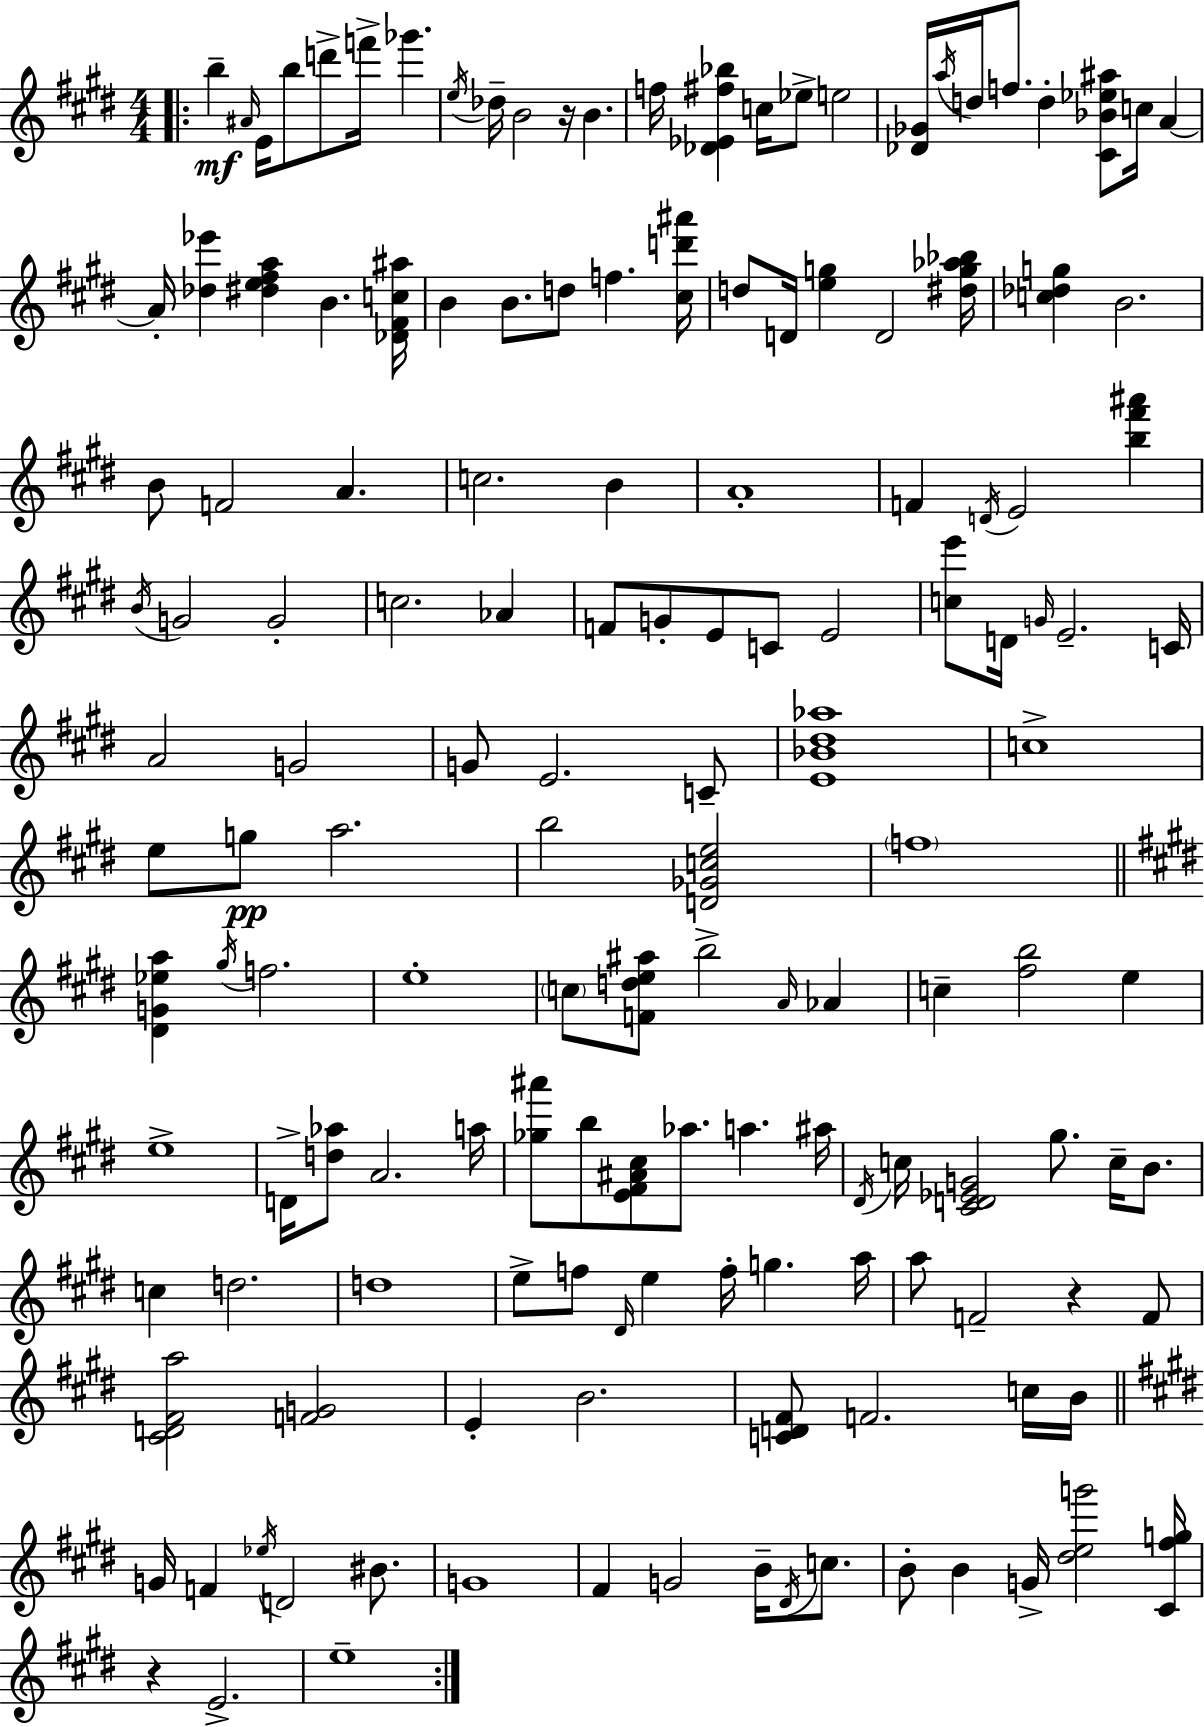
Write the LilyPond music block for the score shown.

{
  \clef treble
  \numericTimeSignature
  \time 4/4
  \key e \major
  \repeat volta 2 { \bar ".|:" b''4--\mf \grace { ais'16 } e'16 b''8 d'''8-> f'''16-> ges'''4. | \acciaccatura { e''16 } des''16-- b'2 r16 b'4. | f''16 <des' ees' fis'' bes''>4 c''16 ees''8-> e''2 | <des' ges'>16 \acciaccatura { a''16 } d''16 f''8. d''4-. <cis' bes' ees'' ais''>8 c''16 a'4~ | \break a'16-. <des'' ees'''>4 <dis'' e'' fis'' a''>4 b'4. <des' fis' c'' ais''>16 | b'4 b'8. d''8 f''4. <cis'' d''' ais'''>16 | d''8 d'16 <e'' g''>4 d'2 <dis'' g'' aes'' bes''>16 | <c'' des'' g''>4 b'2. | \break b'8 f'2 a'4. | c''2. b'4 | a'1-. | f'4 \acciaccatura { d'16 } e'2 <b'' fis''' ais'''>4 | \break \acciaccatura { b'16 } g'2 g'2-. | c''2. aes'4 | f'8 g'8-. e'8 c'8 e'2 | <c'' e'''>8 d'16 \grace { g'16 } e'2.-- c'16 | \break a'2 g'2 | g'8 e'2. c'8-- | <e' bes' dis'' aes''>1 | c''1-> | \break e''8 g''8\pp a''2. | b''2 <d' ges' c'' e''>2 | \parenthesize f''1 | \bar "||" \break \key e \major <dis' g' ees'' a''>4 \acciaccatura { gis''16 } f''2. | e''1-. | \parenthesize c''8 <f' d'' e'' ais''>8 b''2-> \grace { a'16 } aes'4 | c''4-- <fis'' b''>2 e''4 | \break e''1-> | d'16-> <d'' aes''>8 a'2. a''16 | <ges'' ais'''>8 b''8 <e' fis' ais' cis''>8 aes''8. a''4. ais''16 | \acciaccatura { dis'16 } c''16 <cis' d' ees' g'>2 gis''8. c''16-- b'8. | \break c''4 d''2. | d''1 | e''8-> f''8 \grace { dis'16 } e''4 f''16-. g''4. a''16 | a''8 f'2-- r4 f'8 | \break <cis' d' fis' a''>2 <f' g'>2 | e'4-. b'2. | <c' d' fis'>8 f'2. c''16 b'16 | \bar "||" \break \key e \major g'16 f'4 \acciaccatura { ees''16 } d'2 bis'8. | g'1 | fis'4 g'2 b'16-- \acciaccatura { dis'16 } c''8. | b'8-. b'4 g'16-> <dis'' e'' g'''>2 <cis' fis'' g''>16 | \break r4 e'2.-> | e''1-- | }
}